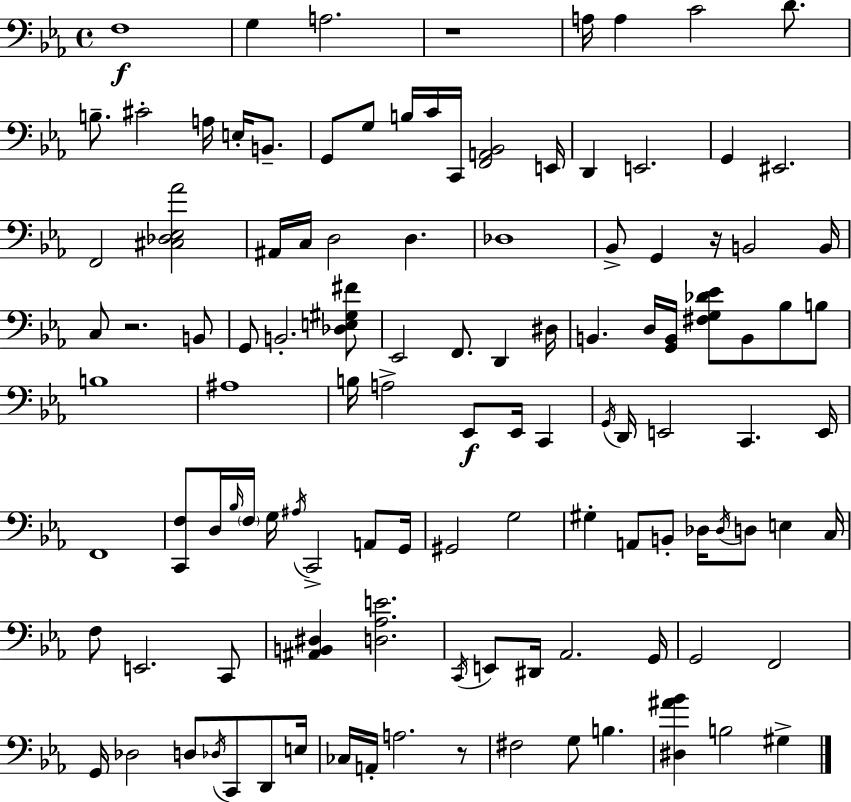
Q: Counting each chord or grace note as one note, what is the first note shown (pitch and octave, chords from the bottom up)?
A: F3